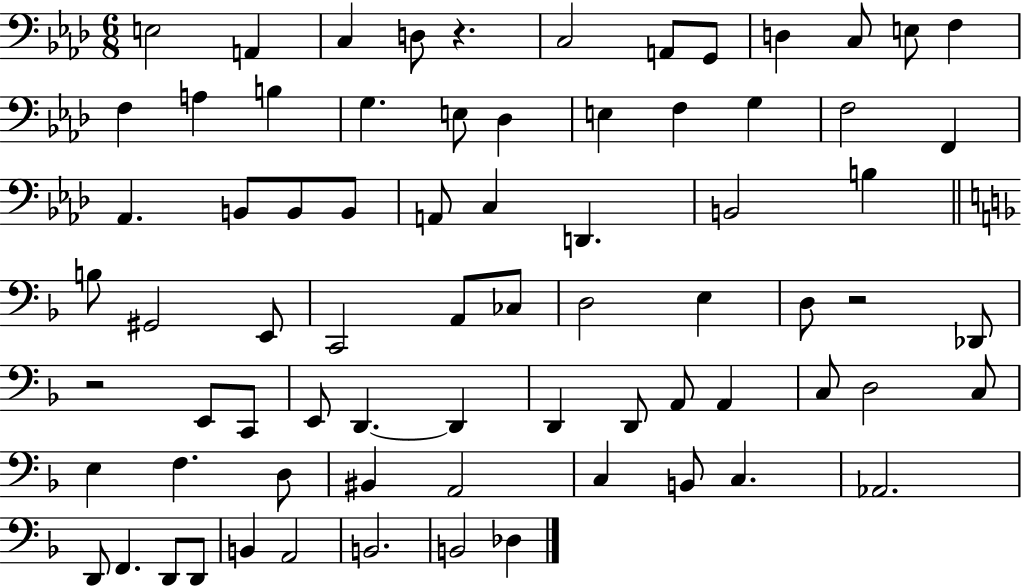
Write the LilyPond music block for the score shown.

{
  \clef bass
  \numericTimeSignature
  \time 6/8
  \key aes \major
  e2 a,4 | c4 d8 r4. | c2 a,8 g,8 | d4 c8 e8 f4 | \break f4 a4 b4 | g4. e8 des4 | e4 f4 g4 | f2 f,4 | \break aes,4. b,8 b,8 b,8 | a,8 c4 d,4. | b,2 b4 | \bar "||" \break \key f \major b8 gis,2 e,8 | c,2 a,8 ces8 | d2 e4 | d8 r2 des,8 | \break r2 e,8 c,8 | e,8 d,4.~ d,4 | d,4 d,8 a,8 a,4 | c8 d2 c8 | \break e4 f4. d8 | bis,4 a,2 | c4 b,8 c4. | aes,2. | \break d,8 f,4. d,8 d,8 | b,4 a,2 | b,2. | b,2 des4 | \break \bar "|."
}